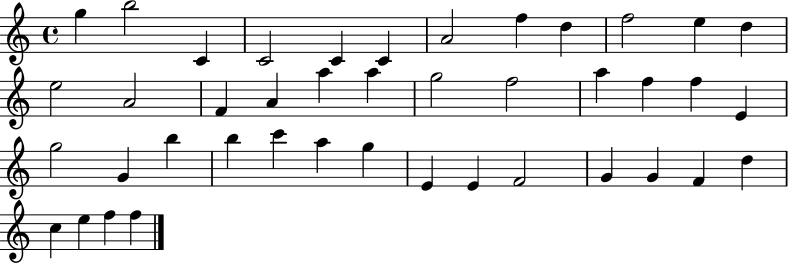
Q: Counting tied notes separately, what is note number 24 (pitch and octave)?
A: E4